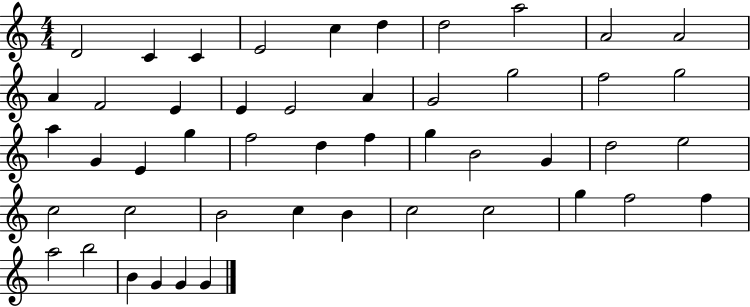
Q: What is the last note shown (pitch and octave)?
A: G4